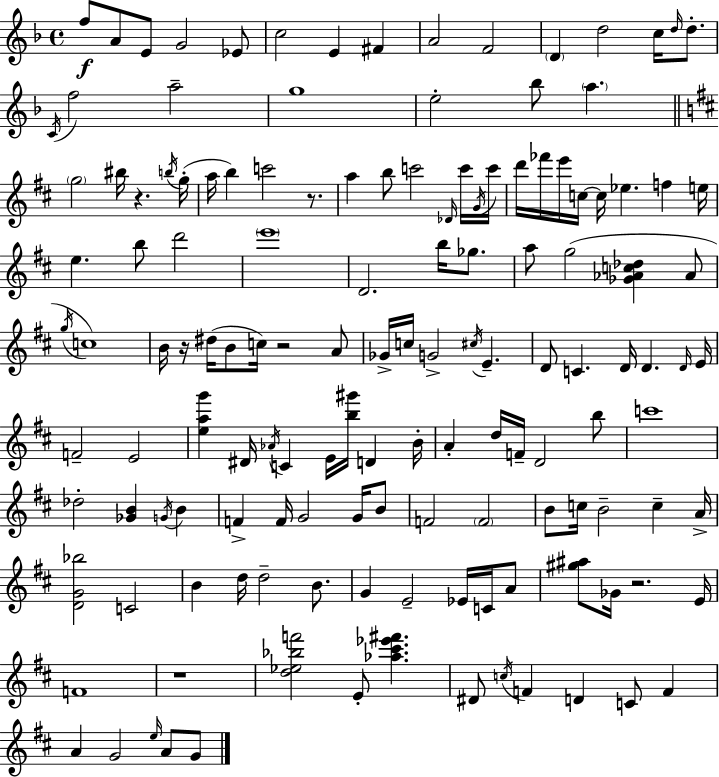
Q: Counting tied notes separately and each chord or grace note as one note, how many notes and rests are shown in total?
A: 140